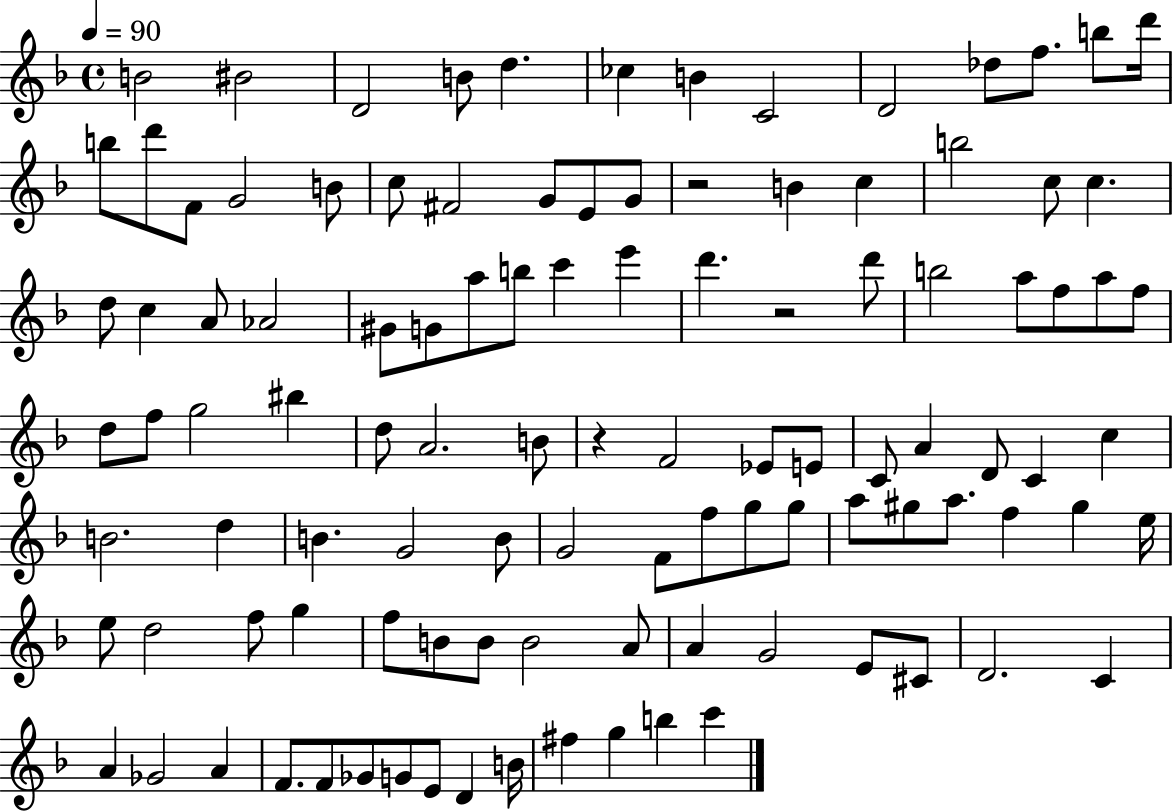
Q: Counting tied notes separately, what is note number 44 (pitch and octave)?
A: A5